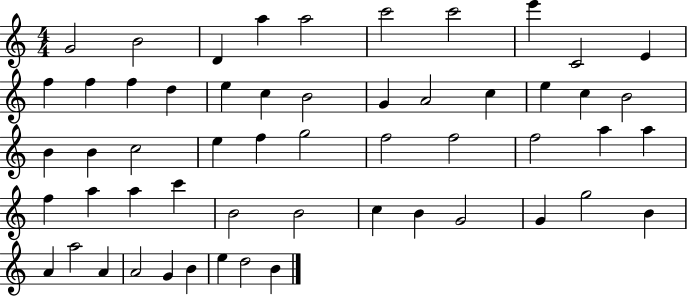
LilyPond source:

{
  \clef treble
  \numericTimeSignature
  \time 4/4
  \key c \major
  g'2 b'2 | d'4 a''4 a''2 | c'''2 c'''2 | e'''4 c'2 e'4 | \break f''4 f''4 f''4 d''4 | e''4 c''4 b'2 | g'4 a'2 c''4 | e''4 c''4 b'2 | \break b'4 b'4 c''2 | e''4 f''4 g''2 | f''2 f''2 | f''2 a''4 a''4 | \break f''4 a''4 a''4 c'''4 | b'2 b'2 | c''4 b'4 g'2 | g'4 g''2 b'4 | \break a'4 a''2 a'4 | a'2 g'4 b'4 | e''4 d''2 b'4 | \bar "|."
}